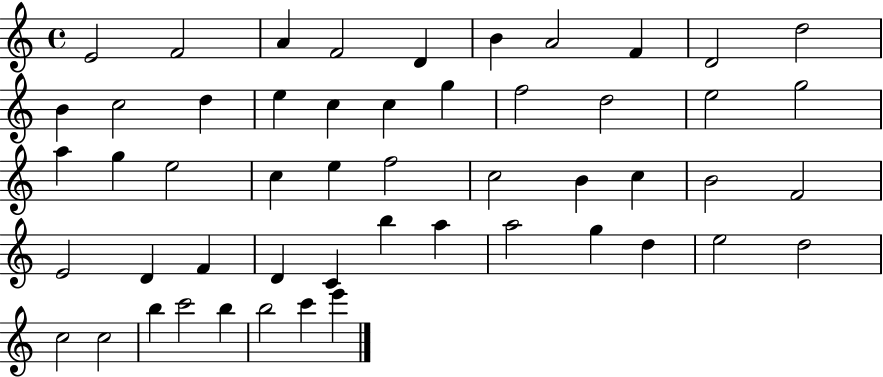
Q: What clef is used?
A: treble